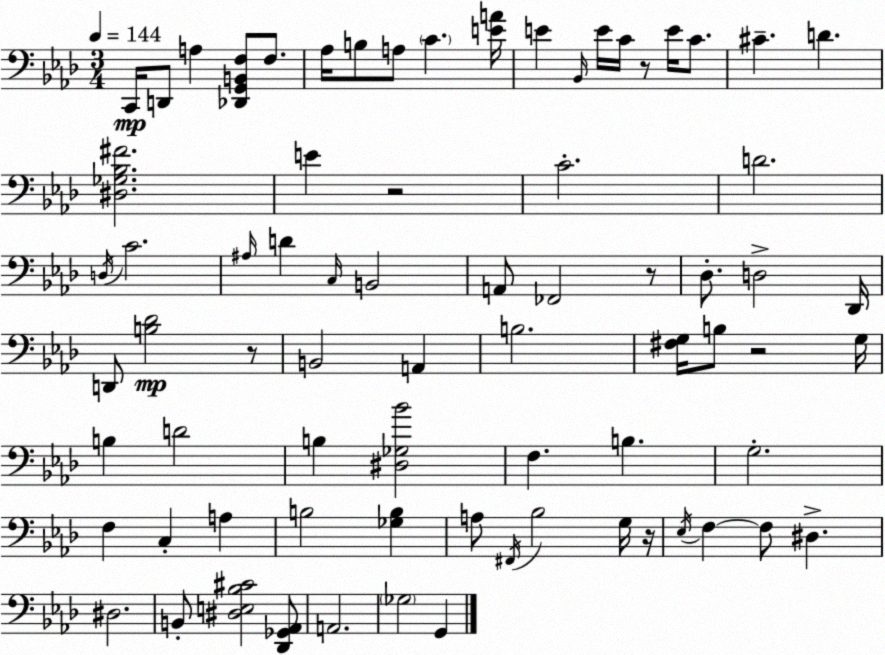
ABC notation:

X:1
T:
M:3/4
L:1/8
Q:1/4=144
K:Ab clef=bass
!mp!C,,/2 =D,, =A,2 [_D,,G,,=B,,F,] F,3/2 | A,/2 =B, =A, C3 [=E=A]/2 | =E2 {B,,/2} =E/2 C/2 z =E/2 C3/2 | !tenuto!^C3 =D3 |
[^D,_G,B,^F]6 | =E2 z4 | .C6 | =D6 |
{/=D,/2} C6 | {^A,/2} =D2 {C,/2} =B,,4 | =A,, _F,,4 z | .D,3/2 !accent!=D,4 _D,,/2 |
=D,, !mp![=B,_D]4 z | =B,,4 =A,,2 | =B,6 | [^F,G,]/2 =B, z4 G,/2 |
=B,2 =D4 | =B,2 [^D,_G,_B]4 | F,3 =B,3 | .G,6 |
F,2 .C,2 =A,2 | =B,4 [_G,=B,]2 | =A, {/^F,,/2} B,4 G,/2 z/2 | {/E,/2} F,2- F, !accent!^D,3 |
^D,6 | .=B,, [^D,=E,_B,^C]4 [_D,,_G,,A,,] | =A,,6 | _G,4 =G,,2 |]